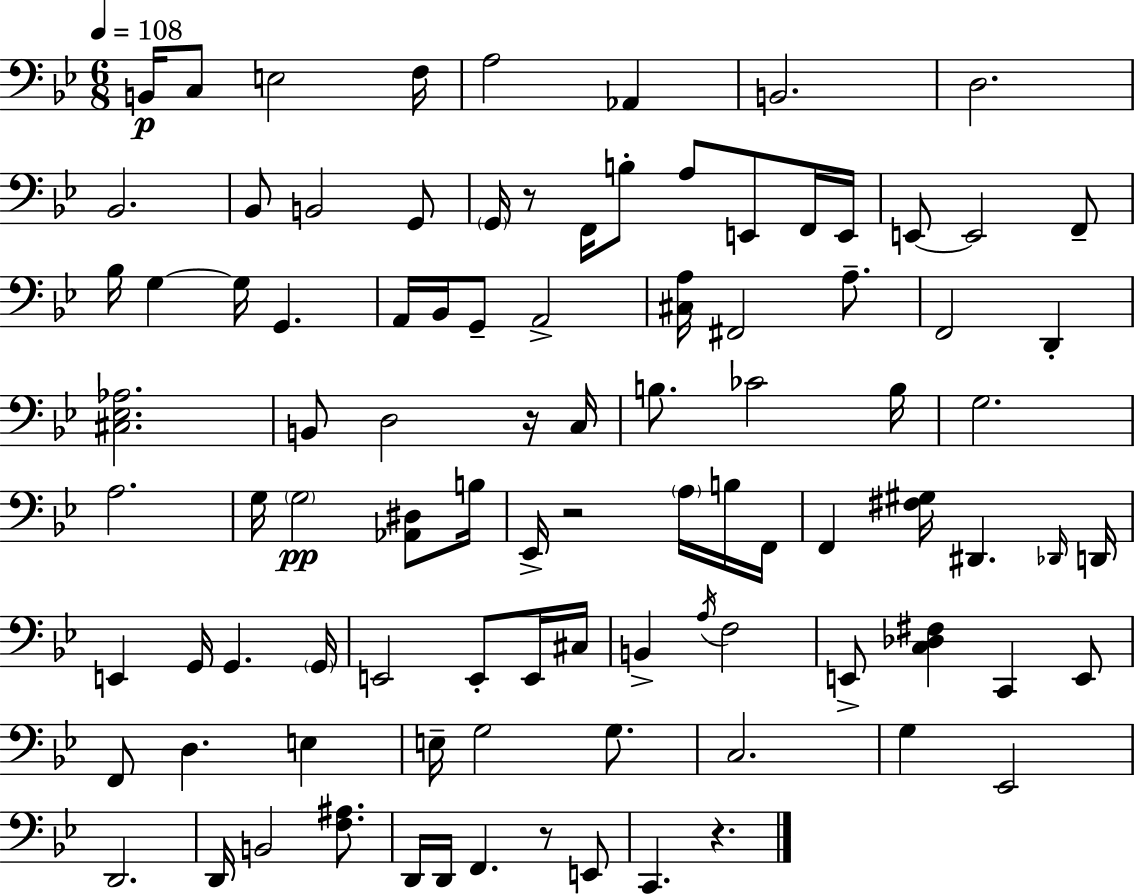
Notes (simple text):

B2/s C3/e E3/h F3/s A3/h Ab2/q B2/h. D3/h. Bb2/h. Bb2/e B2/h G2/e G2/s R/e F2/s B3/e A3/e E2/e F2/s E2/s E2/e E2/h F2/e Bb3/s G3/q G3/s G2/q. A2/s Bb2/s G2/e A2/h [C#3,A3]/s F#2/h A3/e. F2/h D2/q [C#3,Eb3,Ab3]/h. B2/e D3/h R/s C3/s B3/e. Cb4/h B3/s G3/h. A3/h. G3/s G3/h [Ab2,D#3]/e B3/s Eb2/s R/h A3/s B3/s F2/s F2/q [F#3,G#3]/s D#2/q. {Db2/s} D2/s E2/q G2/s G2/q. G2/s E2/h E2/e E2/s C#3/s B2/q {A3/s} F3/h E2/e [C3,Db3,F#3]/q C2/q E2/e F2/e D3/q. E3/q E3/s G3/h G3/e. C3/h. G3/q Eb2/h D2/h. D2/s B2/h [F3,A#3]/e. D2/s D2/s F2/q. R/e E2/e C2/q. R/q.